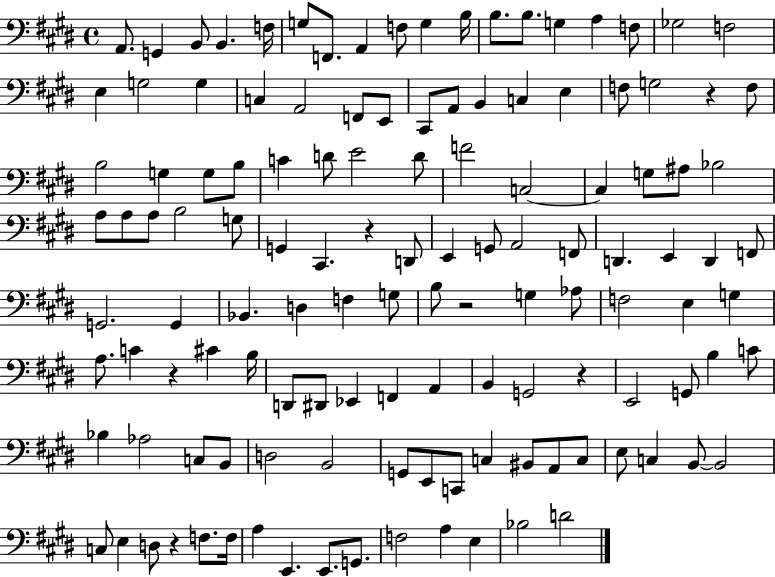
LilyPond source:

{
  \clef bass
  \time 4/4
  \defaultTimeSignature
  \key e \major
  a,8. g,4 b,8 b,4. f16 | g8 f,8. a,4 f8 g4 b16 | b8. b8. g4 a4 f8 | ges2 f2 | \break e4 g2 g4 | c4 a,2 f,8 e,8 | cis,8 a,8 b,4 c4 e4 | f8 g2 r4 f8 | \break b2 g4 g8 b8 | c'4 d'8 e'2 d'8 | f'2 c2~ | c4 g8 ais8 bes2 | \break a8 a8 a8 b2 g8 | g,4 cis,4. r4 d,8 | e,4 g,8 a,2 f,8 | d,4. e,4 d,4 f,8 | \break g,2. g,4 | bes,4. d4 f4 g8 | b8 r2 g4 aes8 | f2 e4 g4 | \break a8. c'4 r4 cis'4 b16 | d,8 dis,8 ees,4 f,4 a,4 | b,4 g,2 r4 | e,2 g,8 b4 c'8 | \break bes4 aes2 c8 b,8 | d2 b,2 | g,8 e,8 c,8 c4 bis,8 a,8 c8 | e8 c4 b,8~ b,2 | \break c8 e4 d8 r4 f8. f16 | a4 e,4. e,8. g,8. | f2 a4 e4 | bes2 d'2 | \break \bar "|."
}